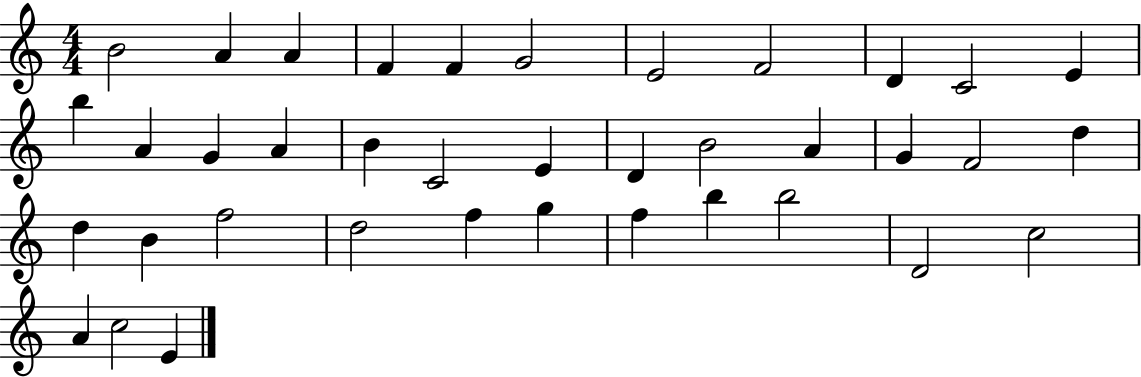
B4/h A4/q A4/q F4/q F4/q G4/h E4/h F4/h D4/q C4/h E4/q B5/q A4/q G4/q A4/q B4/q C4/h E4/q D4/q B4/h A4/q G4/q F4/h D5/q D5/q B4/q F5/h D5/h F5/q G5/q F5/q B5/q B5/h D4/h C5/h A4/q C5/h E4/q